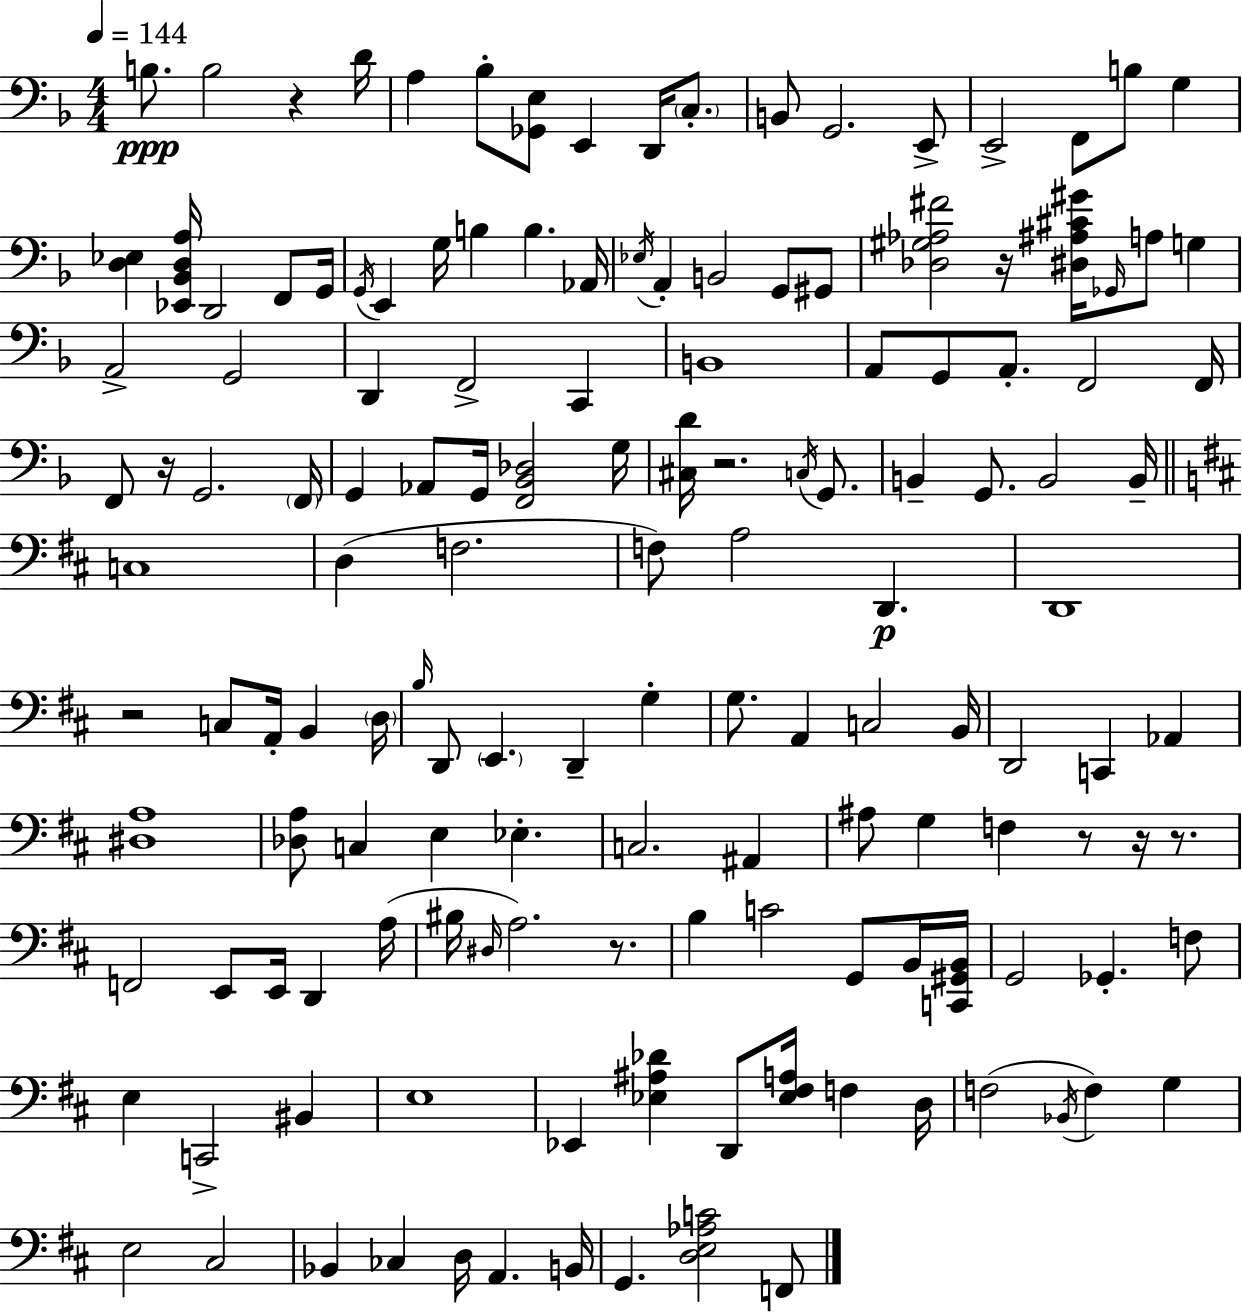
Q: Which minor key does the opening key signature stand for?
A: D minor